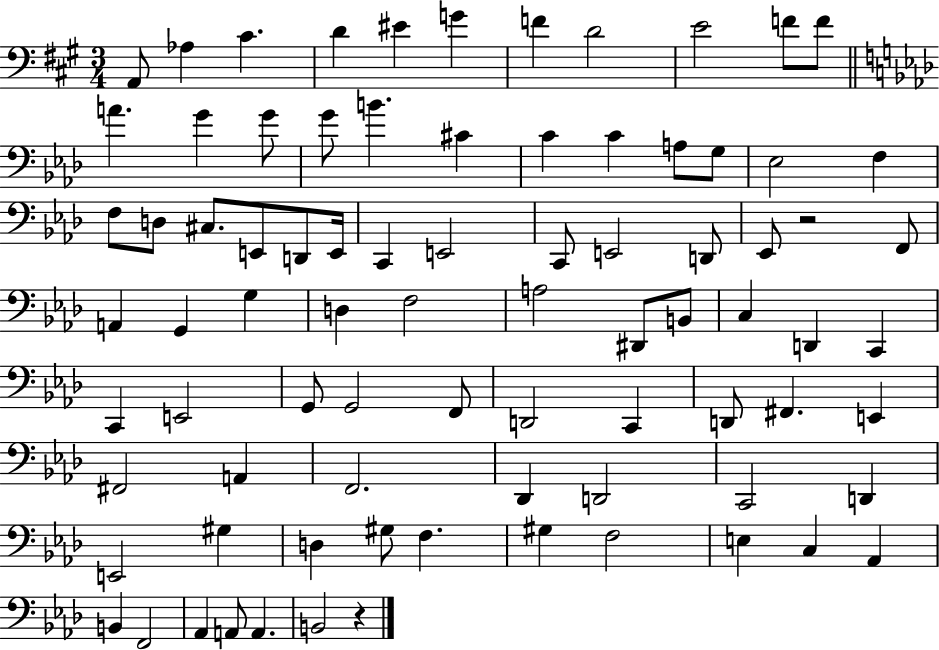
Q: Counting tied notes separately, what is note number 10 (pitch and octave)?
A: F4